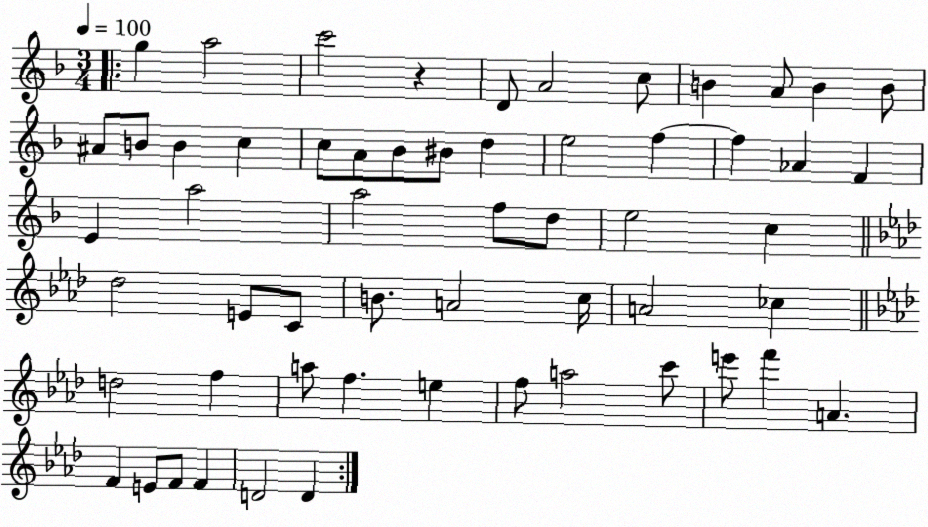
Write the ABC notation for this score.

X:1
T:
M:3/4
L:1/8
Q:1/4=100
K:F
|: g2 a4 | c'4 z2 | D A4 c | =B2 A =B2 =B |
^A =B =B2 c2 | c A B ^B d2 | e4 f2- | f2 _A2 F2 |
E2 a4 | a4 f d | e4 c2 ||
K:Ab
d4 =E C | =B3/2 =A4 c/2 | =A4 _c2 ||
K:Ab
=d4 f2 | =a f3 =e2 | f =a4 c' | =e' f'2 =A3 |
F2 =E F F2 | =D4 =D2 :|